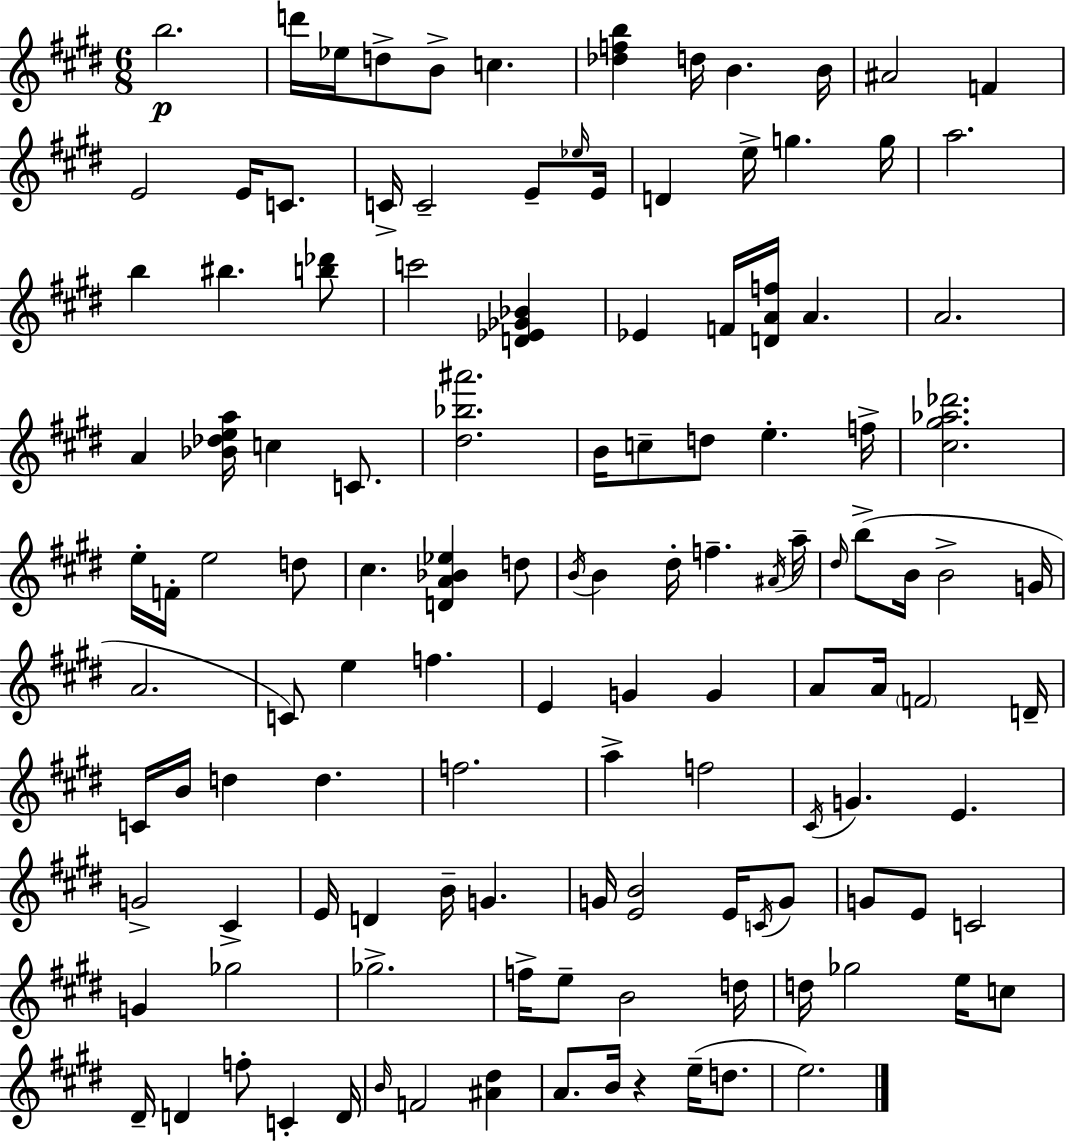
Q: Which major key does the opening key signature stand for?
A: E major